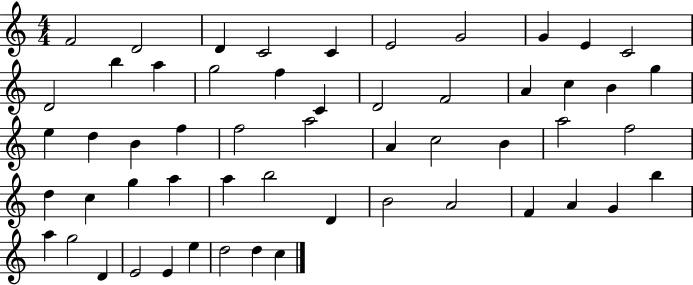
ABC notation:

X:1
T:
M:4/4
L:1/8
K:C
F4 D4 | D2 C4 C2 | E4 G4 | G2 E2 C4 |
D4 b2 a2 | g4 f2 C2 | D4 F4 | A2 c2 B2 g2 |
e2 d2 B2 f2 | f4 a4 | A2 c4 B2 | a4 f4 |
d2 c2 g2 a2 | a2 b4 D2 | B4 A4 | F2 A2 G2 b2 |
a2 g4 D2 | E4 E2 e2 | d4 d2 c2 |]